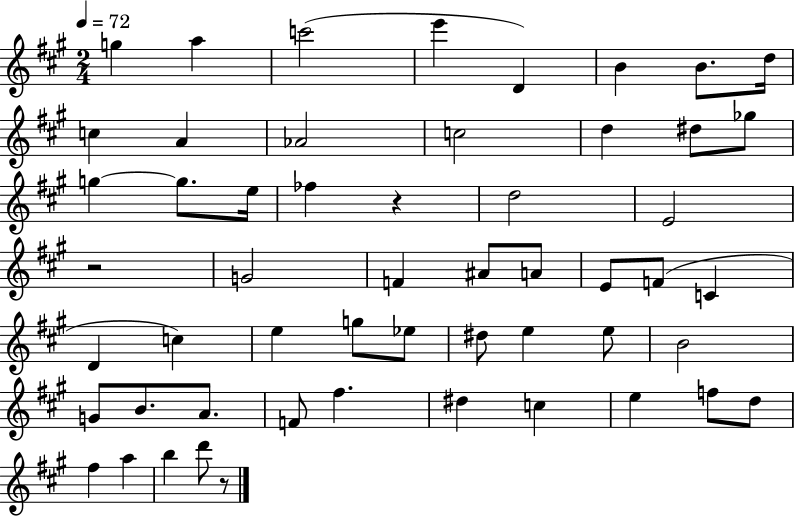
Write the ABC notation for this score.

X:1
T:
M:2/4
L:1/8
Q:1/4=72
K:A
=g2 a2 | (=c'4 | e'2 D2) | B2 B3/2 d/2 |
=c2 A2 | _A4 | =c4 | d2 ^d _g |
=g2- =g3/2 e/2 | _f2 z2 | d4 | E4 |
z4 | =G4 | =F2 ^A =A | E (=F =C2 |
D2 =c2) | e2 =g _e | ^d e2 e | B4 |
=G B3/2 A3/2 | =F ^f3 | ^d2 =c2 | e2 =f d |
f2 a2 | b2 d' z |]